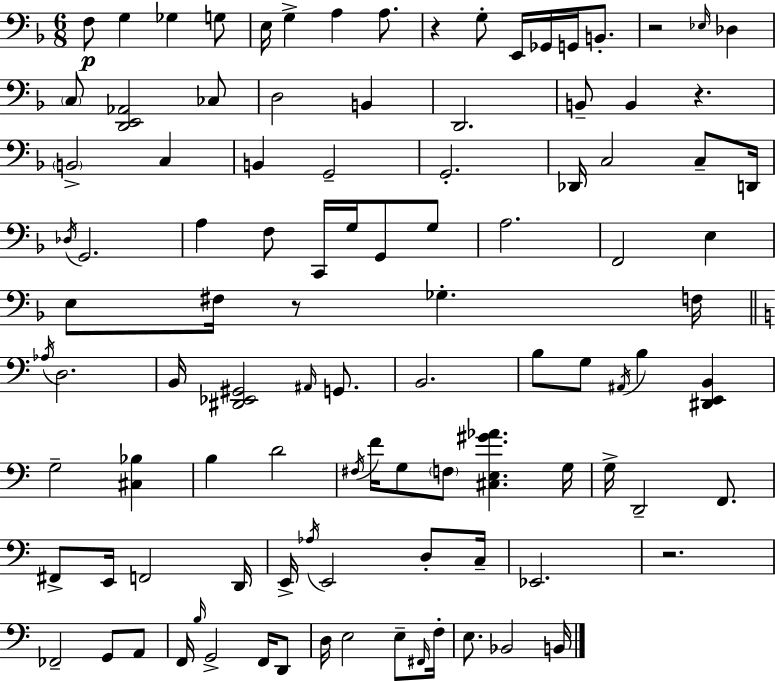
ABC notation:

X:1
T:
M:6/8
L:1/8
K:Dm clef=bass
!p!F, G,2 _G,2 =G, | E,/2 !accent!G,2 A,2 A,3/2 | z2 .G, E,,/2 _G,,/2 =G,,/2 .=B,,3/2 | z4 {_E,/2} _D,2 |
C, [D,,E,,_A,,]4 _C, | D,4 =B,,2 | D,,6 | !tenuto!=B,, =B,,2 z3 |
!accent!=B,,4 C,2 | =B,,2 !tenuto!G,,4 | .G,,6 | _D,,/2 C,4 !tenuto!C, =D,,/2 |
{/_D,/2} G,,6 | A,2 F, C,,/2 G,/2 G,, G, | A,6 | F,,4 E,2 |
E, ^F,/2 z ._G,3 =F,/2 ||
K:C clef=bass
{/_A,/2} D,6 | B,,/2 [^D,,_E,,^G,,]4 {^A,,/2} =G,,3/2 | B,,6 | B, G, {/^A,,/2} B,2 [^D,,E,,B,,]2 |
!tenuto!G,4 [^C,_B,]2 | B,2 D4 | {/^F,/2} =F/2 G, =F, [^C,E,^G_A]3 =G,/2 | !accent!G,/2 !tenuto!D,,4 F,,3/2 |
!accent!^F,, E,,/2 =F,,4 D,,/2 | !accent!E,,/2 {/_A,/2} E,,4 .D, !tenuto!C,/2 | _E,,6 | z6 |
!tenuto!_F,,4 G,, A,, | F,,/2 {B,/2} !accent!G,,4 F,,/2 D,, | D,/2 E,4 !tenuto!E, {^F,,/2} .=F,/2 | E,3/2 _B,,4 =B,,/2 |]